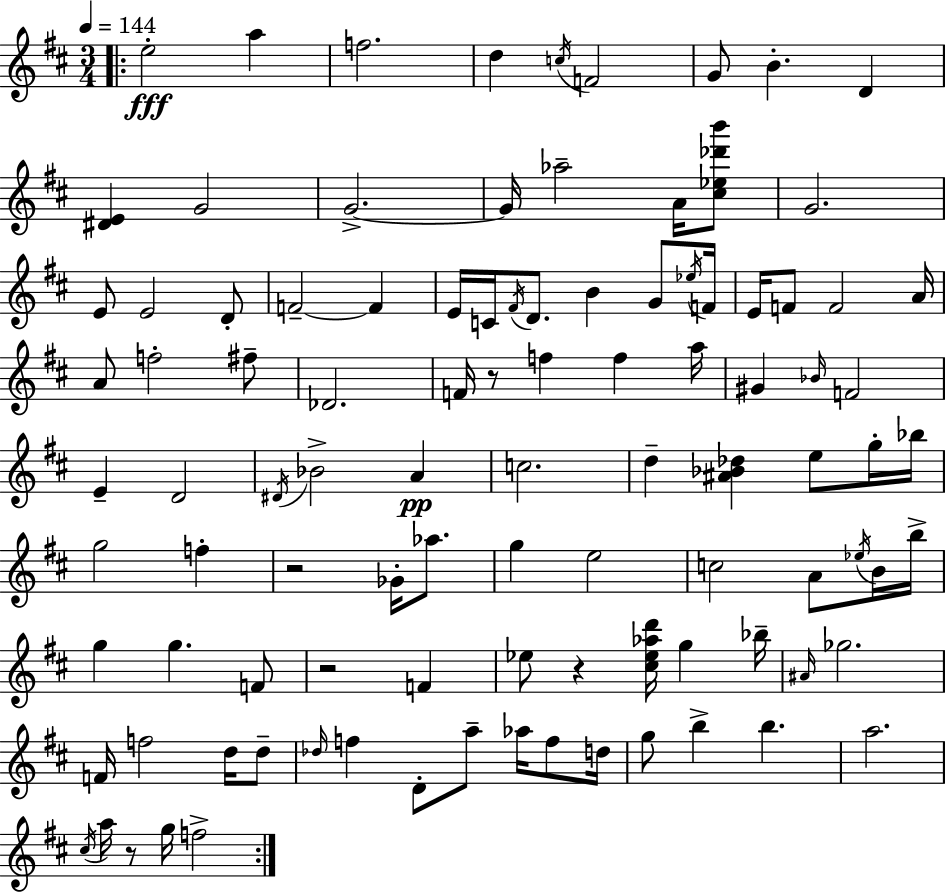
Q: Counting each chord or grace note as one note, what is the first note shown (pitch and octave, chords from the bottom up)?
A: E5